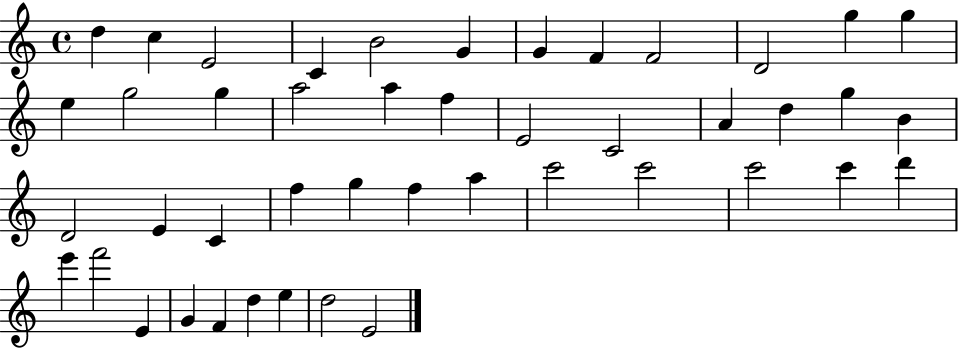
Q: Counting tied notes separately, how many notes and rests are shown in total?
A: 45